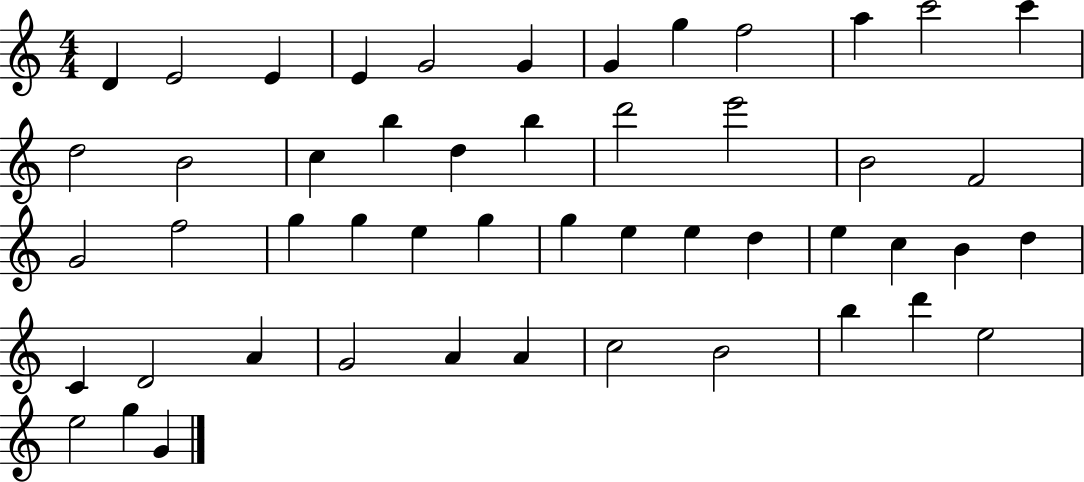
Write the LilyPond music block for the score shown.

{
  \clef treble
  \numericTimeSignature
  \time 4/4
  \key c \major
  d'4 e'2 e'4 | e'4 g'2 g'4 | g'4 g''4 f''2 | a''4 c'''2 c'''4 | \break d''2 b'2 | c''4 b''4 d''4 b''4 | d'''2 e'''2 | b'2 f'2 | \break g'2 f''2 | g''4 g''4 e''4 g''4 | g''4 e''4 e''4 d''4 | e''4 c''4 b'4 d''4 | \break c'4 d'2 a'4 | g'2 a'4 a'4 | c''2 b'2 | b''4 d'''4 e''2 | \break e''2 g''4 g'4 | \bar "|."
}